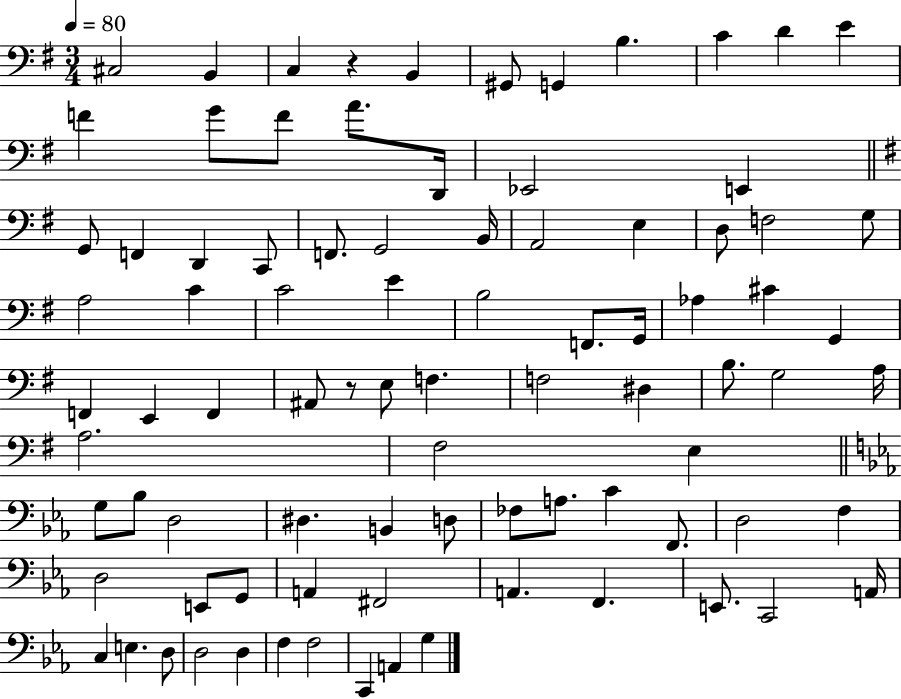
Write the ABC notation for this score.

X:1
T:
M:3/4
L:1/8
Q:1/4=80
K:G clef=bass
^C,4 B,,2 | C,2 z2 B,,2 | ^G,, =G,,2 B,3 | C2 D2 E2 |
=F2 G =F A3/2 D,,/2 | _E,,4 =E,,2 ||
K:Em clef=bass
G,, =F,,2 D,,2 C,, | =F,,3/2 G,,4 B,,/2 | A,,4 E,2 | D, =F,4 G, |
A,4 C2 | C4 E2 | B,4 =F,,3/2 G,,/2 | _A,2 ^C2 G,,2 |
=F,,2 E,,2 =F,,2 | ^A,, z E, =F,3 | =F,4 ^D,2 | B,3/2 G,4 A,/2 |
A,6 | F,4 E,2 ||
K:Cm clef=bass
G, B, D,4 | ^D,3 =B,,2 =D, | _F, =A,3/2 C2 =F,,3/2 | D,4 F,2 |
D,4 =E,, G,, | =A,,2 ^F,,4 | =A,,3 F,,3 | =E,,3/2 C,,4 =A,,/2 |
C,2 =E,3 D, | D,4 D,2 | F,2 F,4 | C,,2 =A,,2 G,2 |]